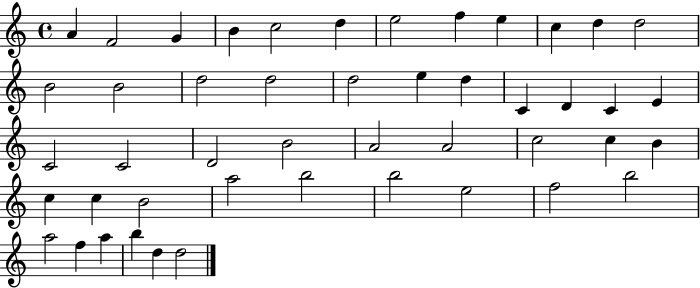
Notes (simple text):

A4/q F4/h G4/q B4/q C5/h D5/q E5/h F5/q E5/q C5/q D5/q D5/h B4/h B4/h D5/h D5/h D5/h E5/q D5/q C4/q D4/q C4/q E4/q C4/h C4/h D4/h B4/h A4/h A4/h C5/h C5/q B4/q C5/q C5/q B4/h A5/h B5/h B5/h E5/h F5/h B5/h A5/h F5/q A5/q B5/q D5/q D5/h